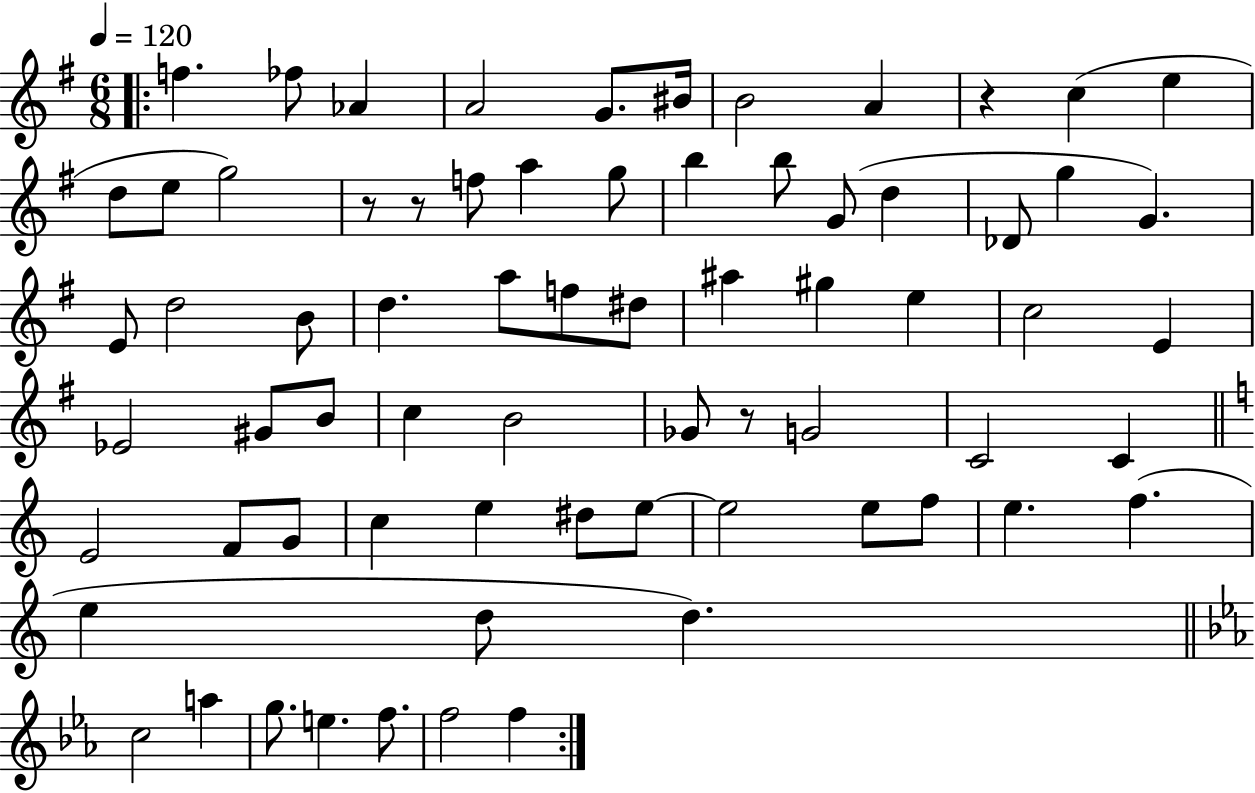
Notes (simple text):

F5/q. Fb5/e Ab4/q A4/h G4/e. B#4/s B4/h A4/q R/q C5/q E5/q D5/e E5/e G5/h R/e R/e F5/e A5/q G5/e B5/q B5/e G4/e D5/q Db4/e G5/q G4/q. E4/e D5/h B4/e D5/q. A5/e F5/e D#5/e A#5/q G#5/q E5/q C5/h E4/q Eb4/h G#4/e B4/e C5/q B4/h Gb4/e R/e G4/h C4/h C4/q E4/h F4/e G4/e C5/q E5/q D#5/e E5/e E5/h E5/e F5/e E5/q. F5/q. E5/q D5/e D5/q. C5/h A5/q G5/e. E5/q. F5/e. F5/h F5/q